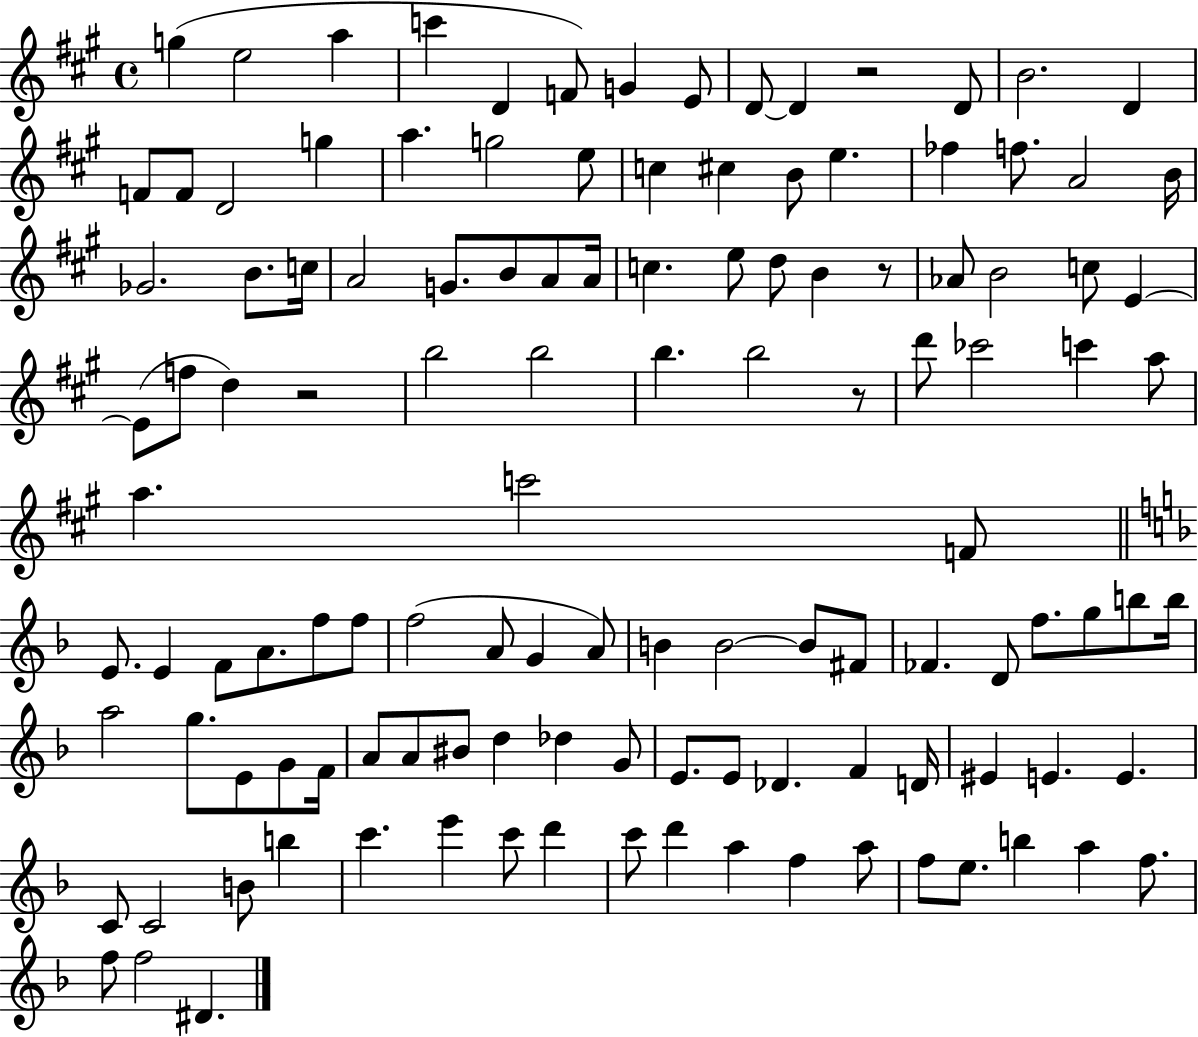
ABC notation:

X:1
T:
M:C
L:1/8
K:A
(=g2 e4 a2 | =c'2 D2 =F) =G2 E | D- D2 z4 D | B6 D2 |
=F =F D4 =g2 | a3 =g4 e | =c2 ^c2 B e3 | _f2 =f3/2 A4 B/2 |
_G6 B3/2 =c/2 | A4 =G3/2 B A A/2 | =c3 e d B2 z | _A B4 =c E2- |
(E =f d2) z4 | b4 b4 | b3 b4 z | d' _c'4 =c'2 a |
a3 =c'4 =F ||
K:F
E3/2 E2 F A3/2 f f | (f4 A G2 A) | =B2 =B4- =B ^F | _F3 D =f3/2 g =b =b/2 |
a4 g3/2 E G F/2 | A A ^B d2 _d2 G | E3/2 E _D3 F2 =D/2 | ^E2 =E3 =E3 |
C C4 =B =b2 | c'3 e'2 c' d'2 | c' d'2 a2 f2 a | f e3/2 =b2 a2 f3/2 |
f f4 ^D3 |]